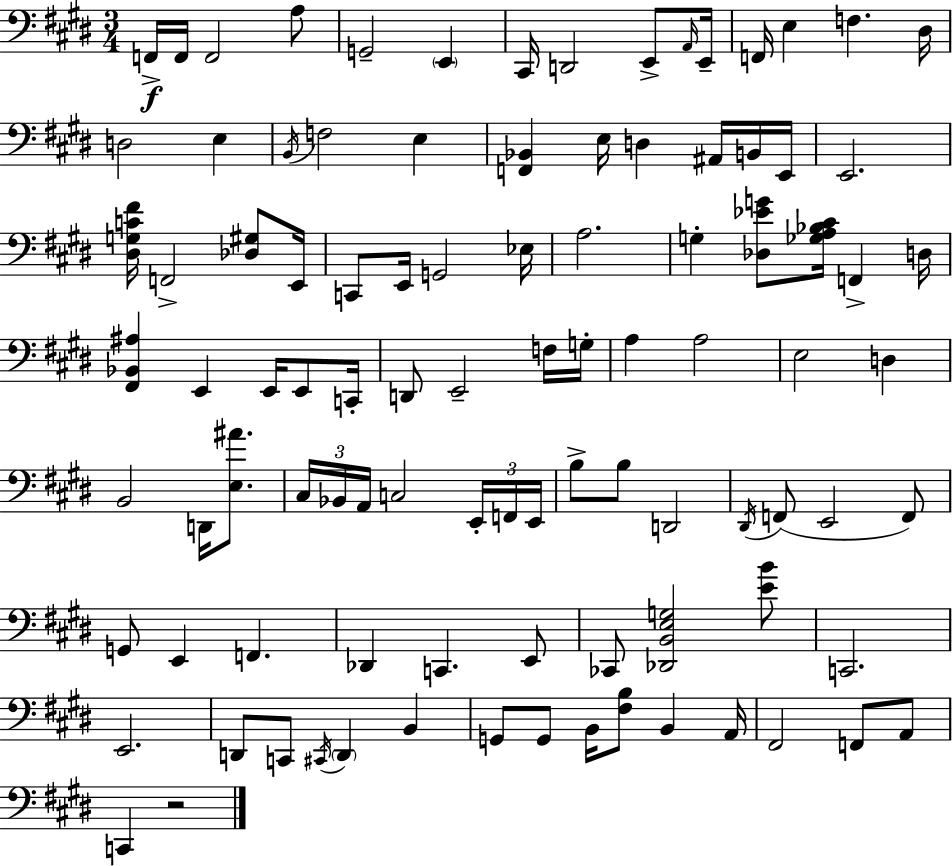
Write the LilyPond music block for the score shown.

{
  \clef bass
  \numericTimeSignature
  \time 3/4
  \key e \major
  f,16->\f f,16 f,2 a8 | g,2-- \parenthesize e,4 | cis,16 d,2 e,8-> \grace { a,16 } e,16-- | f,16 e4 f4. dis16 | \break d2 e4 | \acciaccatura { b,16 } f2 e4 | <f, bes,>4 e16 d4 ais,16 b,16 e,16 | e,2. | \break <dis g c' fis'>16 f,2-> <des gis>8 e,16 | c,8 e,16 g,2 ees16 | a2. | g4-. <des ees' g'>8 <ges a bes cis'>16 f,4-> d16 | \break <fis, bes, ais>4 e,4 e,16 e,8 c,16-. | d,8 e,2-- f16 g16-. | a4 a2 | e2 d4 | \break b,2 d,16 <e ais'>8. | \tuplet 3/2 { cis16 bes,16 a,16 } c2 \tuplet 3/2 { e,16-. f,16 e,16 } | b8-> b8 d,2 | \acciaccatura { dis,16 }( f,8 e,2 f,8) | \break g,8 e,4 f,4. | des,4 c,4. e,8 | ces,8 <des, b, e g>2 <e' b'>8 | c,2. | \break e,2. | d,8 c,8 \acciaccatura { cis,16 } \parenthesize d,4 b,4 | g,8 g,8 b,16 <fis b>8 b,4 a,16 | fis,2 f,8 a,8 | \break c,4 r2 | \bar "|."
}